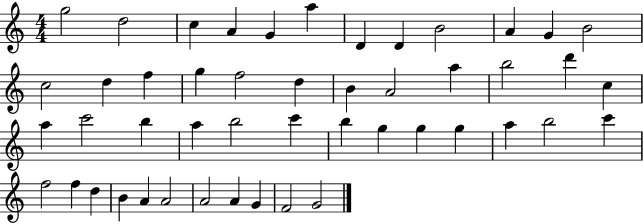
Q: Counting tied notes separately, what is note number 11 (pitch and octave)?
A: G4